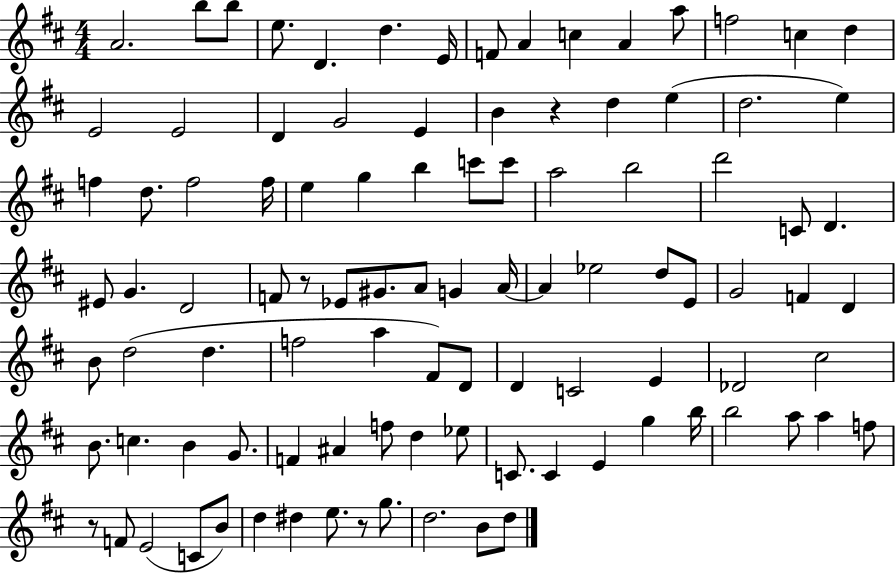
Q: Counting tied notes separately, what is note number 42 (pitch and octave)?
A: D4